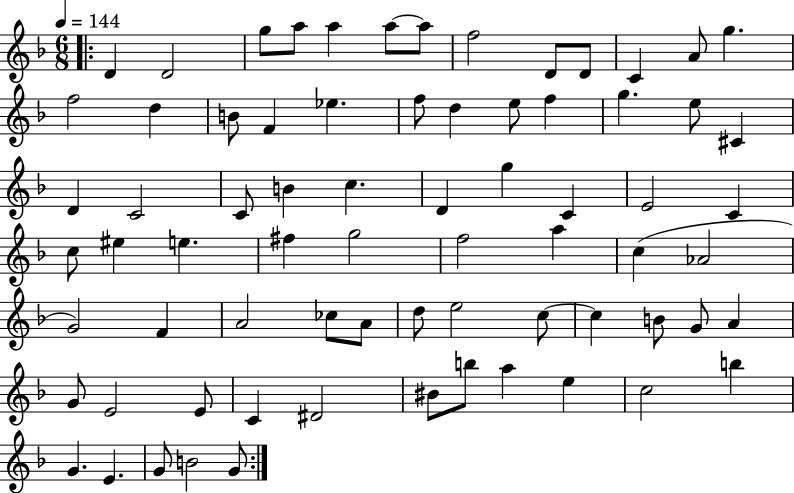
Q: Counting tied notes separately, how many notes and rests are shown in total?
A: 72